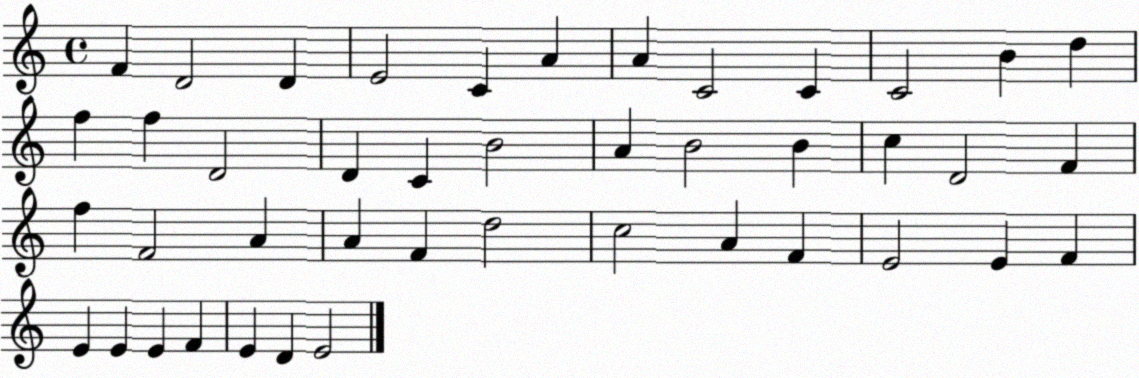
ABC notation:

X:1
T:
M:C
L:1/8
K:C
F2 D4 D2 | E4 C2 A2 | A2 C4 C2 | C4 B2 d2 |
f2 f2 D4 | D2 C2 B4 | A2 B4 B2 | c2 D4 F2 |
f2 F4 A2 | A2 F2 d4 | c4 A2 F2 | E4 E2 F2 |
E2 E2 E2 F2 | E2 D2 E4 |]